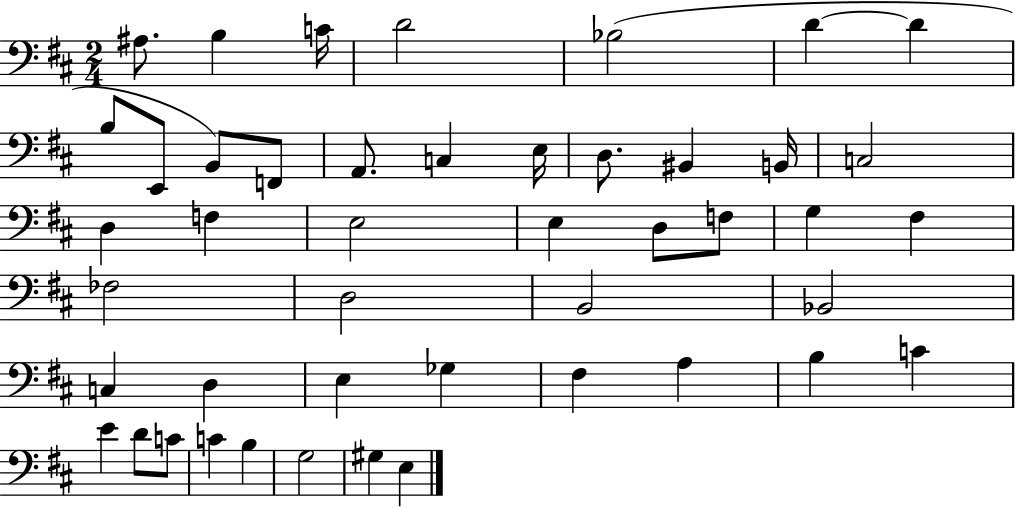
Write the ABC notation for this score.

X:1
T:
M:2/4
L:1/8
K:D clef=bass
^A,3/2 B,2 =C/2 | D4 | (_B,4 | D2- D2 |
B, E,, B,,) =F,, | A,,3/2 =C,2 E,/2 | D,3/2 ^B,,2 =B,,/2 | =C,4 |
D,2 =F,2 | E,4 | E,2 D, =F, | G,2 F,2 |
_F,4 | D,4 | B,,4 | _B,,4 |
=C,2 D,2 | E,2 _G,2 | F,2 A,2 | B,2 =C2 |
E2 D =C | =C2 B,2 | G,4 | ^G,2 E,2 |]